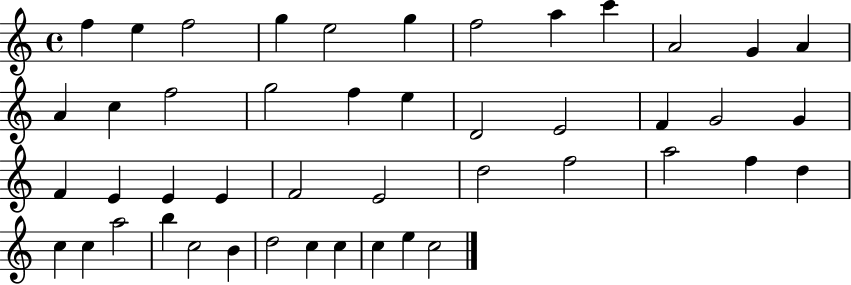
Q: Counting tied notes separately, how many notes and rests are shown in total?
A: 46